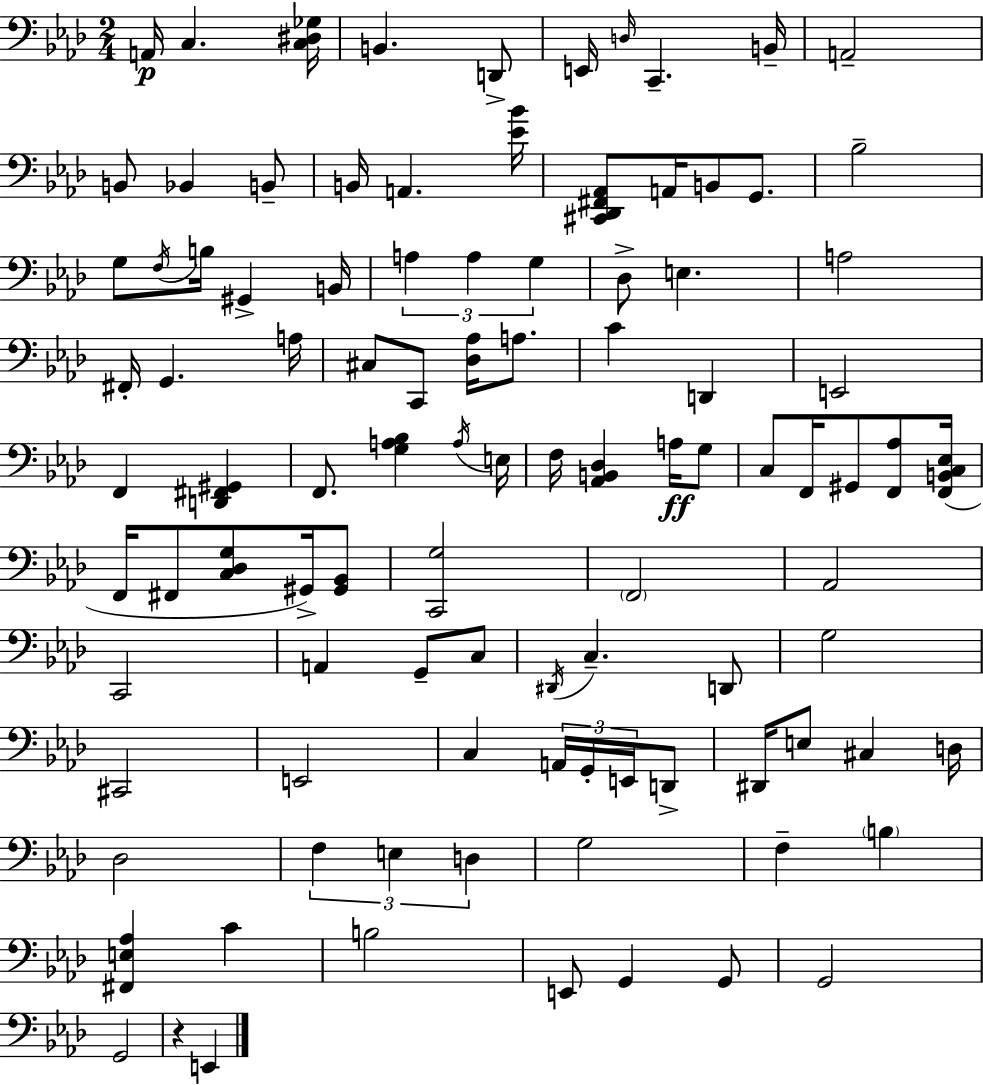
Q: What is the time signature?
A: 2/4